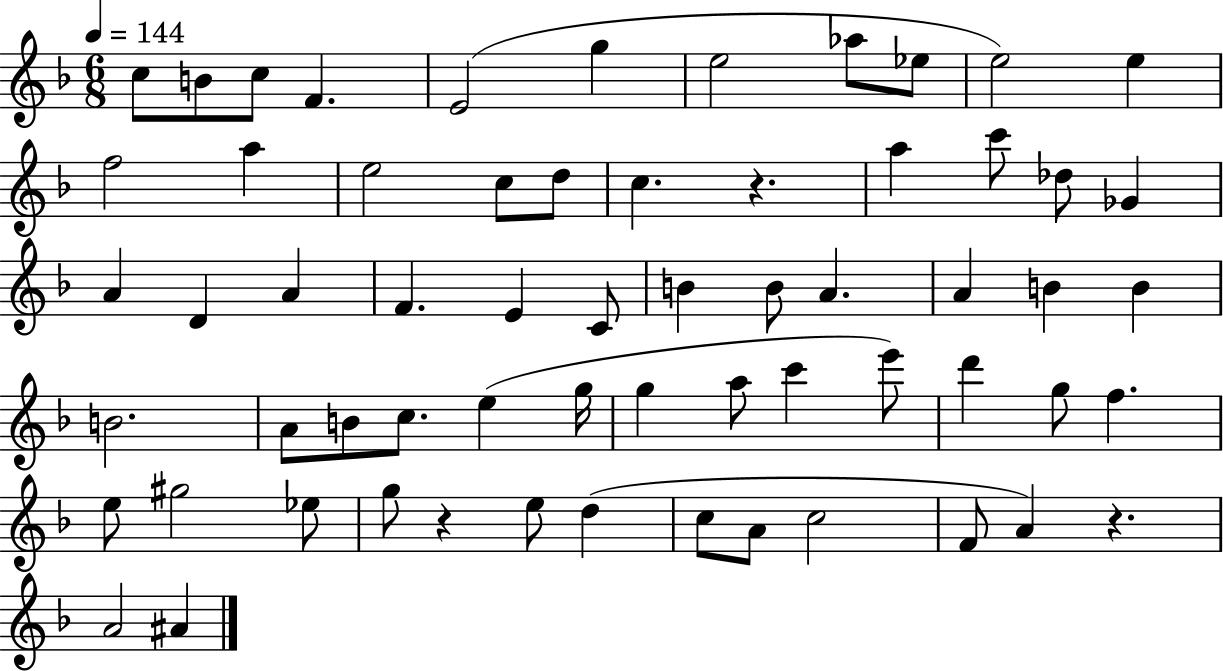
{
  \clef treble
  \numericTimeSignature
  \time 6/8
  \key f \major
  \tempo 4 = 144
  c''8 b'8 c''8 f'4. | e'2( g''4 | e''2 aes''8 ees''8 | e''2) e''4 | \break f''2 a''4 | e''2 c''8 d''8 | c''4. r4. | a''4 c'''8 des''8 ges'4 | \break a'4 d'4 a'4 | f'4. e'4 c'8 | b'4 b'8 a'4. | a'4 b'4 b'4 | \break b'2. | a'8 b'8 c''8. e''4( g''16 | g''4 a''8 c'''4 e'''8) | d'''4 g''8 f''4. | \break e''8 gis''2 ees''8 | g''8 r4 e''8 d''4( | c''8 a'8 c''2 | f'8 a'4) r4. | \break a'2 ais'4 | \bar "|."
}